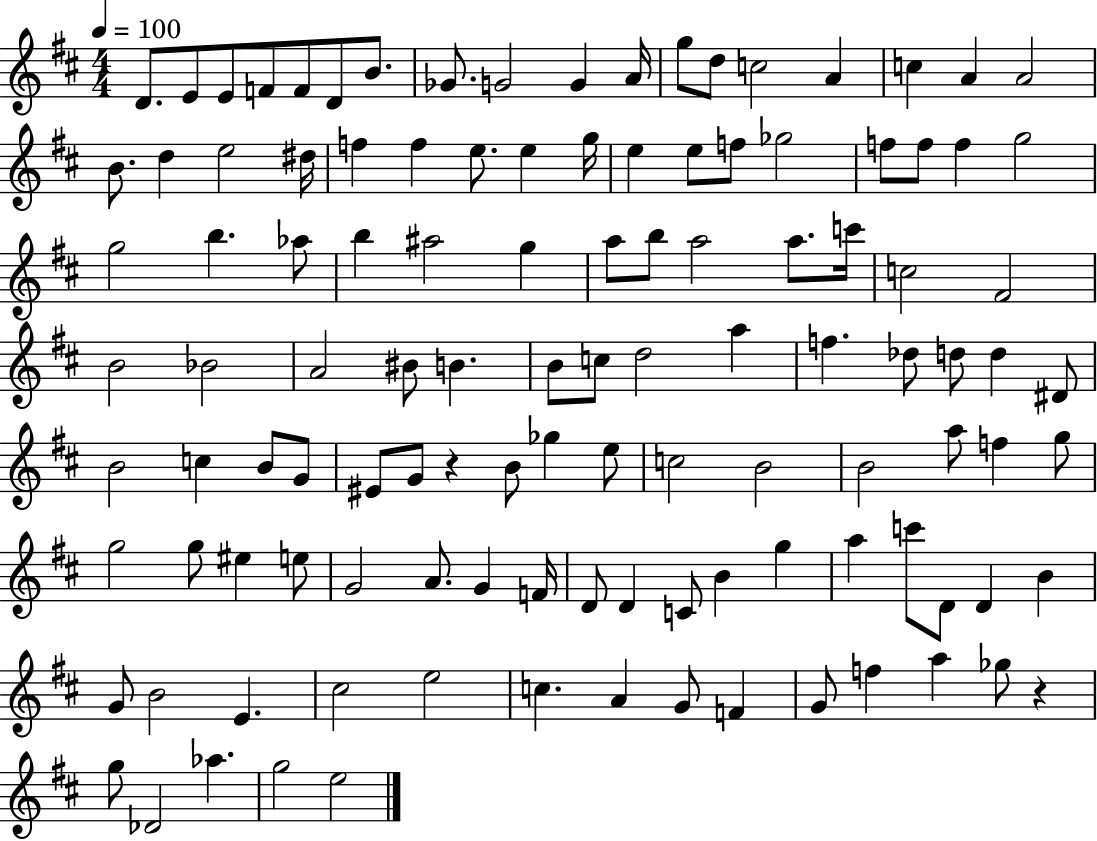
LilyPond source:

{
  \clef treble
  \numericTimeSignature
  \time 4/4
  \key d \major
  \tempo 4 = 100
  d'8. e'8 e'8 f'8 f'8 d'8 b'8. | ges'8. g'2 g'4 a'16 | g''8 d''8 c''2 a'4 | c''4 a'4 a'2 | \break b'8. d''4 e''2 dis''16 | f''4 f''4 e''8. e''4 g''16 | e''4 e''8 f''8 ges''2 | f''8 f''8 f''4 g''2 | \break g''2 b''4. aes''8 | b''4 ais''2 g''4 | a''8 b''8 a''2 a''8. c'''16 | c''2 fis'2 | \break b'2 bes'2 | a'2 bis'8 b'4. | b'8 c''8 d''2 a''4 | f''4. des''8 d''8 d''4 dis'8 | \break b'2 c''4 b'8 g'8 | eis'8 g'8 r4 b'8 ges''4 e''8 | c''2 b'2 | b'2 a''8 f''4 g''8 | \break g''2 g''8 eis''4 e''8 | g'2 a'8. g'4 f'16 | d'8 d'4 c'8 b'4 g''4 | a''4 c'''8 d'8 d'4 b'4 | \break g'8 b'2 e'4. | cis''2 e''2 | c''4. a'4 g'8 f'4 | g'8 f''4 a''4 ges''8 r4 | \break g''8 des'2 aes''4. | g''2 e''2 | \bar "|."
}